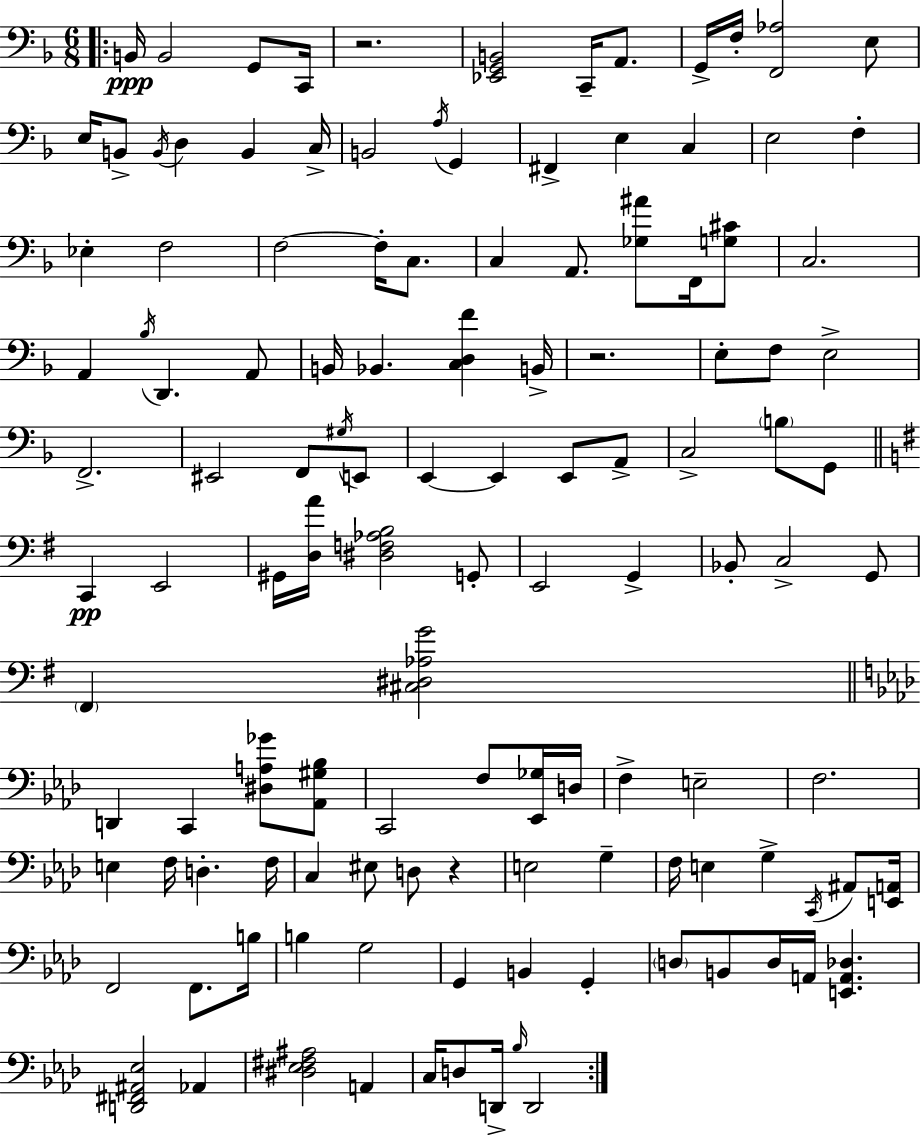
B2/s B2/h G2/e C2/s R/h. [Eb2,G2,B2]/h C2/s A2/e. G2/s F3/s [F2,Ab3]/h E3/e E3/s B2/e {B2/s} D3/q B2/q C3/s B2/h {A3/s} G2/q F#2/q E3/q C3/q E3/h F3/q Eb3/q F3/h F3/h F3/s C3/e. C3/q A2/e. [Gb3,A#4]/e F2/s [G3,C#4]/e C3/h. A2/q {Bb3/s} D2/q. A2/e B2/s Bb2/q. [C3,D3,F4]/q B2/s R/h. E3/e F3/e E3/h F2/h. E#2/h F2/e {G#3/s} E2/e E2/q E2/q E2/e A2/e C3/h B3/e G2/e C2/q E2/h G#2/s [D3,A4]/s [D#3,F3,Ab3,B3]/h G2/e E2/h G2/q Bb2/e C3/h G2/e F#2/q [C#3,D#3,Ab3,G4]/h D2/q C2/q [D#3,A3,Gb4]/e [Ab2,G#3,Bb3]/e C2/h F3/e [Eb2,Gb3]/s D3/s F3/q E3/h F3/h. E3/q F3/s D3/q. F3/s C3/q E#3/e D3/e R/q E3/h G3/q F3/s E3/q G3/q {C2/s} A#2/e [E2,A2]/s F2/h F2/e. B3/s B3/q G3/h G2/q B2/q G2/q D3/e B2/e D3/s A2/s [E2,A2,Db3]/q. [D2,F#2,A#2,Eb3]/h Ab2/q [D#3,Eb3,F#3,A#3]/h A2/q C3/s D3/e D2/s {Bb3/s} D2/h